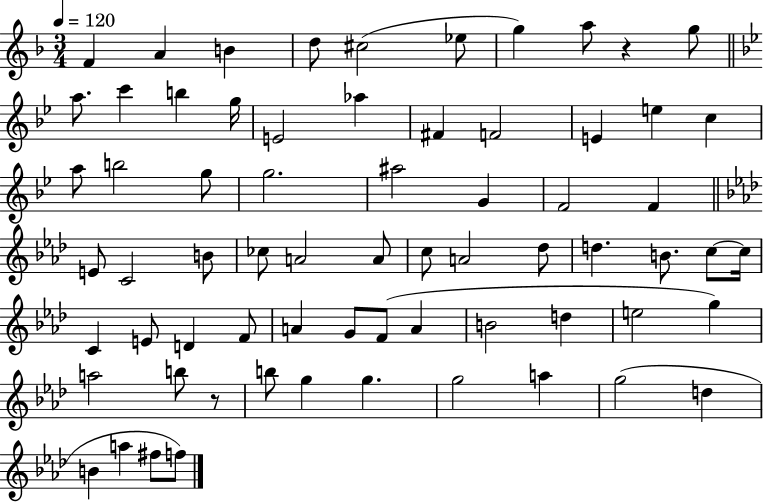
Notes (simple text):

F4/q A4/q B4/q D5/e C#5/h Eb5/e G5/q A5/e R/q G5/e A5/e. C6/q B5/q G5/s E4/h Ab5/q F#4/q F4/h E4/q E5/q C5/q A5/e B5/h G5/e G5/h. A#5/h G4/q F4/h F4/q E4/e C4/h B4/e Cb5/e A4/h A4/e C5/e A4/h Db5/e D5/q. B4/e. C5/e C5/s C4/q E4/e D4/q F4/e A4/q G4/e F4/e A4/q B4/h D5/q E5/h G5/q A5/h B5/e R/e B5/e G5/q G5/q. G5/h A5/q G5/h D5/q B4/q A5/q F#5/e F5/e